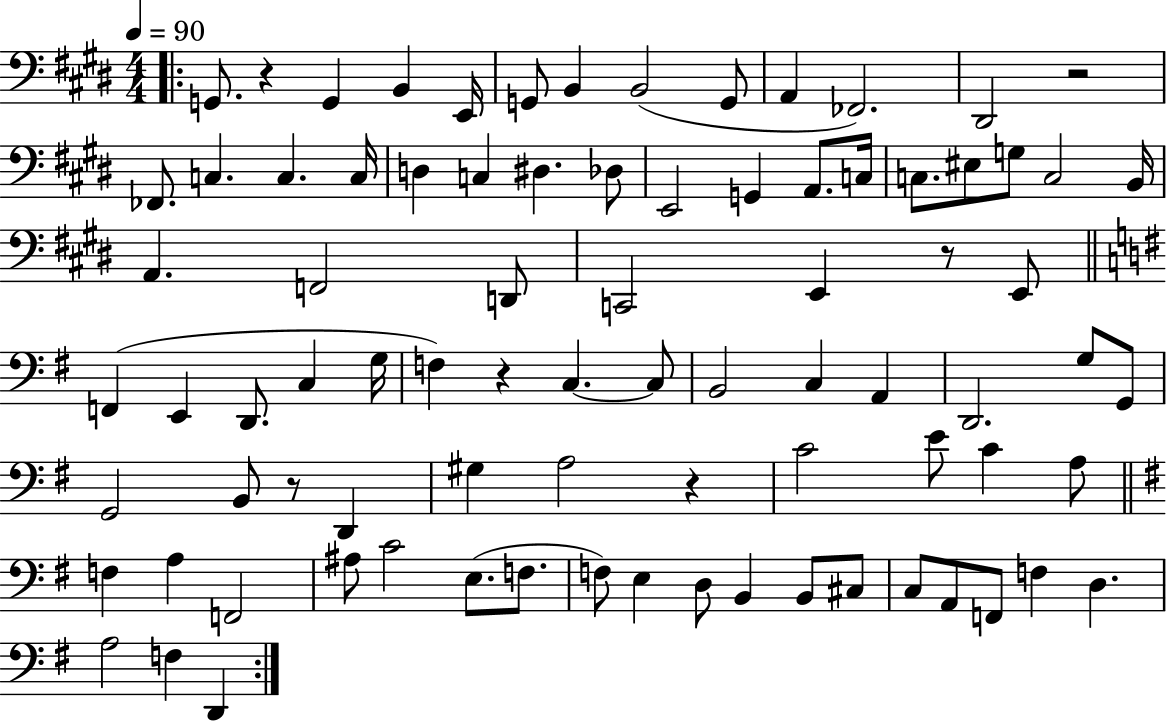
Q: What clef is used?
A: bass